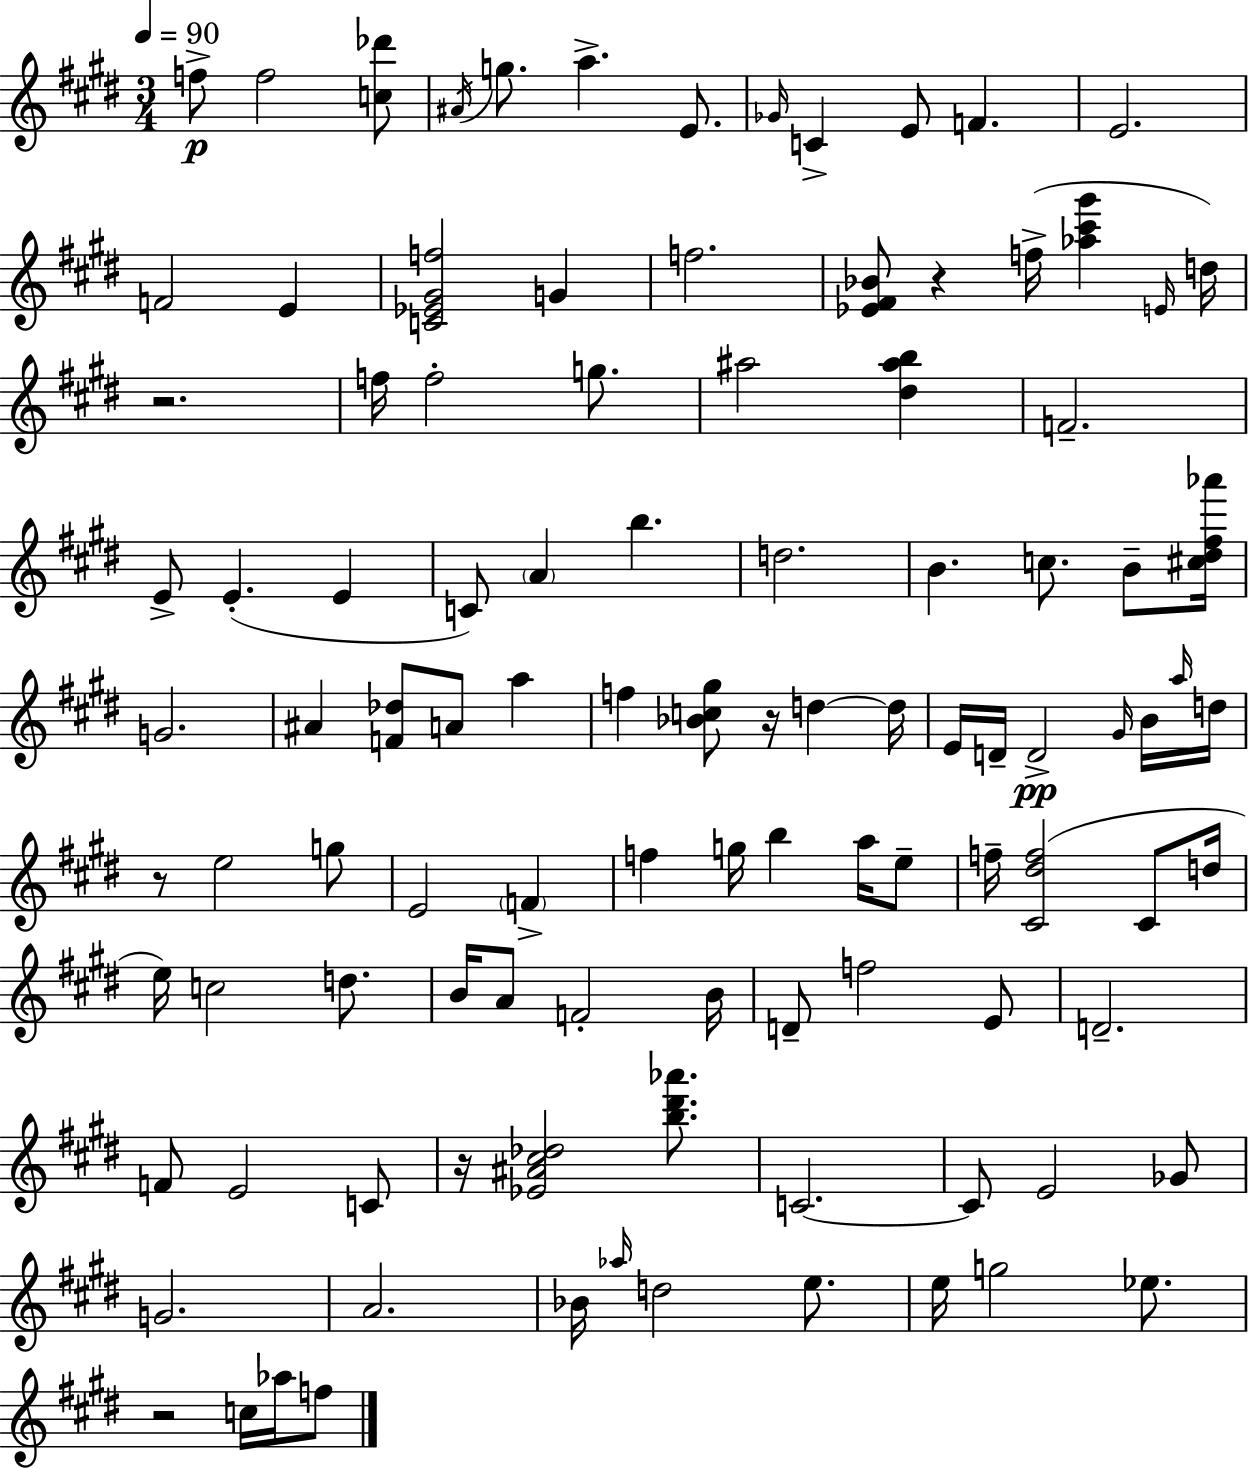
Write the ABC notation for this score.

X:1
T:
M:3/4
L:1/8
Q:1/4=90
K:E
!p!!accent!=f =f4 [=c_d'] | {/^A/2} =g3/2 !accent!=a3 E3/2 | {_G/2} !accent!=C2 E =F3 | E6 |
=F4 E2 | [=C_EG=f]4 =G2 | =f6 | [_EF_B] z2 (!accent!=f/2 [_ac'g']2 {=E/2} =d/2) |
z6 | =f/2 .=f4 =g3/2 | ^a4 [d^ab]2 | !tenuto!=F6 |
!accent!E (.E3 E2 | =C) A2 b3 | =d6 | B3 =c3/2 !tenuto!B [^cdf_a']/2 |
=G6 | ^A2 [=F_d] =A =a2 | =f2 [_B=cg] z/2 =d2- =d/2 | E/2 !tenuto!=D/2 !pp!!accent!=D4 {G/2} B/2 {a/2} =d/2 |
z e4 =g | E4 !accent!=F2 | =f2 =g/2 b2 a/2 !tenuto!e | !tenuto!=f/2 ([Cd=f]4 C =d/2 |
e/2) =c4 =d3/2 | B/2 A .=F4 B/2 | !tenuto!=D =f4 E | !tenuto!=D6 |
=F E4 =C | z/2 [_E^Ac_d]4 [b^d'_a']3/2 | =C6- | =C E4 _G |
=G6 | A6 | _B/2 {_a/2} =d4 e3/2 | e/2 =g4 _e3/2 |
z4 =c/2 _a/2 =f |]